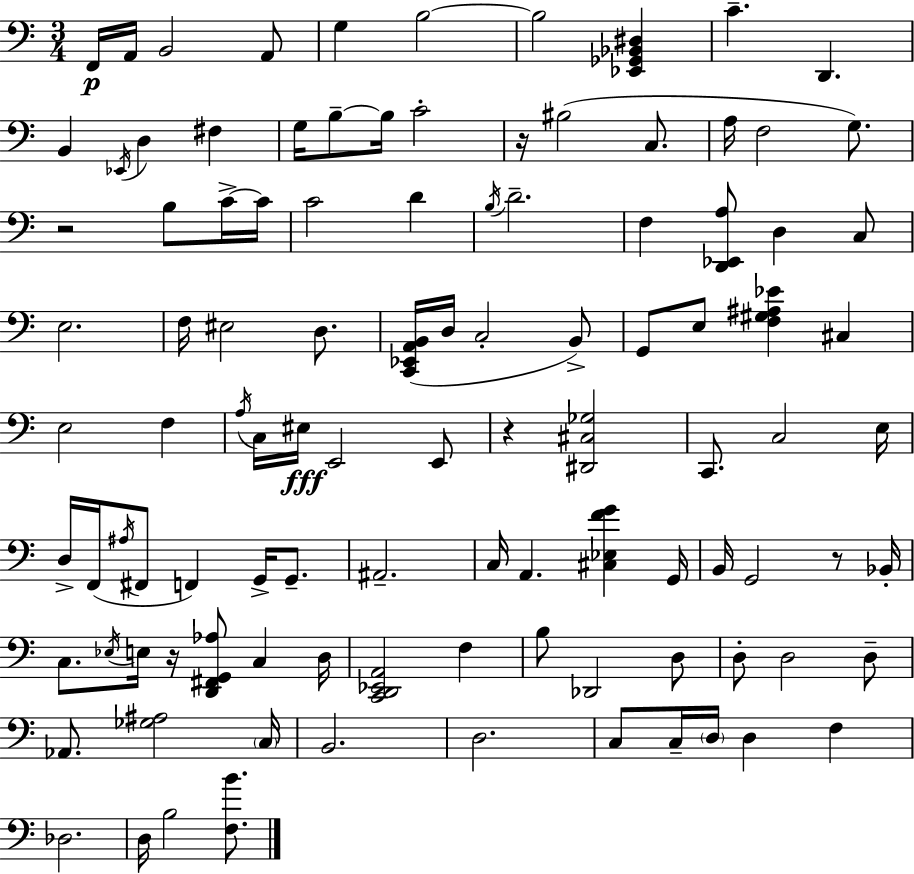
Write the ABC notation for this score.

X:1
T:
M:3/4
L:1/8
K:C clef=bass
!p!F,,/2 A,,/2 B,,4 A,, | G,2 B,4- | B,4 [_E,,_G,,_B,,^D,]2 | !tenuto!C3 D,,3 |
B,,2 {/_E,,/2} D,2 ^F,2 | G,/2 !tenuto!B,- B,/2 .C4 | z/2 (^B,4 C,3/2 | A,/2 F,4 G,3/2) |
z4 B, !accent!C/2- C/2 | C4 D2 | {/B,/2} !tenuto!D6 | F,2 [D,,_E,,A,] D,2 C, |
E,6 | F,/2 ^E,4 D,3/2 | ([C,,_E,,A,,B,,]/2 D,/2 .C,4 !accent!B,,) | G,, E, [F,^G,^A,_E]2 ^C,2 |
E,4 F,2 | {/A,/2} C,/2 !fff!^E,/2 =E,,4 =E,, | z2 [^D,,^C,_G,]4 | C,,3/2 C,4 E,/2 |
!accent!D,/2 (F,,/2 {/^A,/2} ^F,, =F,,2) !accent!G,,/2 !tenuto!G,,3/2 | !tenuto!^A,,6 | C,/2 A,,3 [^C,_E,FG]2 G,,/2 | B,,/2 G,,4 z ._B,,/2 |
C,3/2 {/_E,/2} =E,/2 z/2 [D,,^F,,G,,_A,] C,2 D,/2 | [C,,D,,_E,,A,,]4 F,2 | B, _D,,4 =D, | .D, D,4 !tenuto!D, |
_A,,3/2 [_G,^A,]4 C,/2 | B,,6 | D,6 | C, !tenuto!C,/2 D,/2 D,2 F,2 |
_D,6 | D,/2 B,4 [F,B]3/2 |]